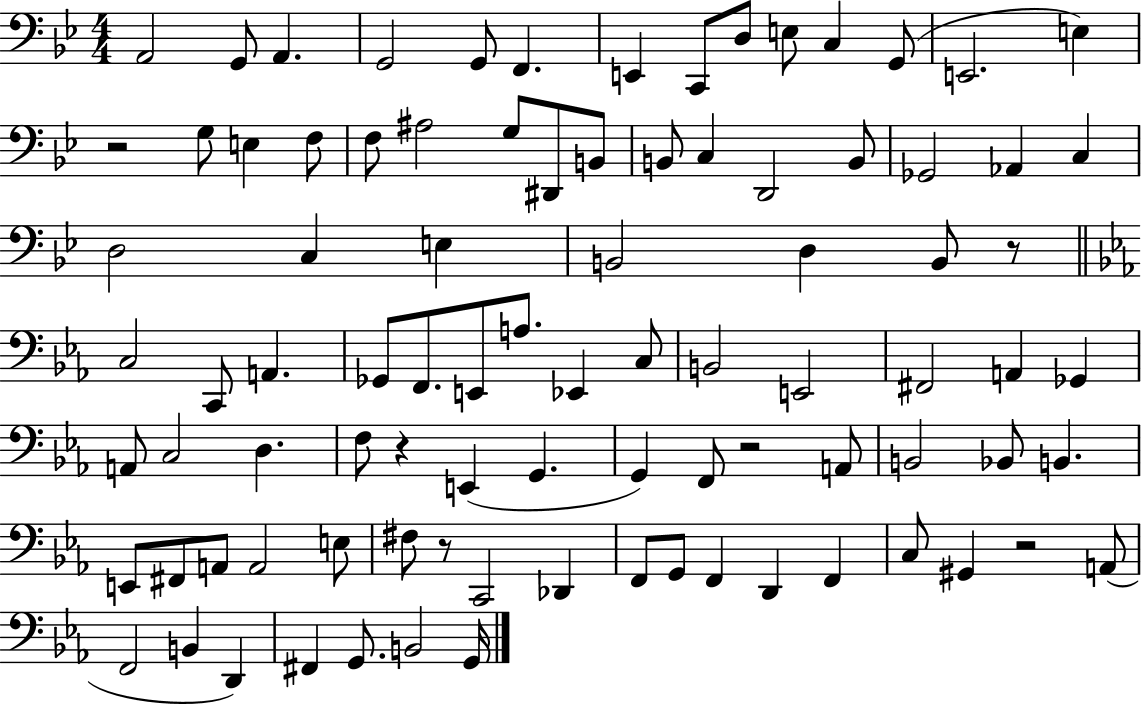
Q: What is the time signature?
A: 4/4